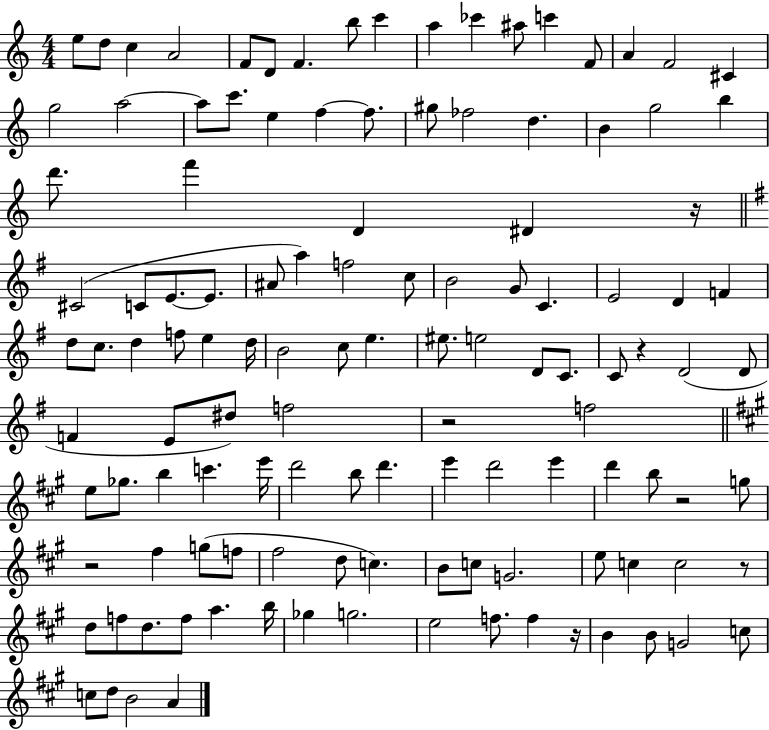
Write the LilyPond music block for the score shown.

{
  \clef treble
  \numericTimeSignature
  \time 4/4
  \key c \major
  e''8 d''8 c''4 a'2 | f'8 d'8 f'4. b''8 c'''4 | a''4 ces'''4 ais''8 c'''4 f'8 | a'4 f'2 cis'4 | \break g''2 a''2~ | a''8 c'''8. e''4 f''4~ f''8. | gis''8 fes''2 d''4. | b'4 g''2 b''4 | \break d'''8. f'''4 d'4 dis'4 r16 | \bar "||" \break \key g \major cis'2( c'8 e'8.~ e'8. | ais'8 a''4) f''2 c''8 | b'2 g'8 c'4. | e'2 d'4 f'4 | \break d''8 c''8. d''4 f''8 e''4 d''16 | b'2 c''8 e''4. | eis''8. e''2 d'8 c'8. | c'8 r4 d'2( d'8 | \break f'4 e'8 dis''8) f''2 | r2 f''2 | \bar "||" \break \key a \major e''8 ges''8. b''4 c'''4. e'''16 | d'''2 b''8 d'''4. | e'''4 d'''2 e'''4 | d'''4 b''8 r2 g''8 | \break r2 fis''4 g''8( f''8 | fis''2 d''8 c''4.) | b'8 c''8 g'2. | e''8 c''4 c''2 r8 | \break d''8 f''8 d''8. f''8 a''4. b''16 | ges''4 g''2. | e''2 f''8. f''4 r16 | b'4 b'8 g'2 c''8 | \break c''8 d''8 b'2 a'4 | \bar "|."
}